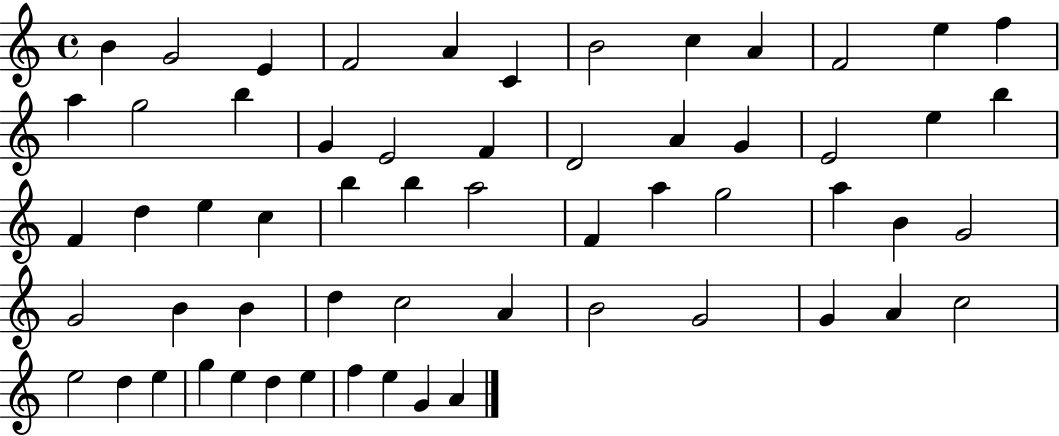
{
  \clef treble
  \time 4/4
  \defaultTimeSignature
  \key c \major
  b'4 g'2 e'4 | f'2 a'4 c'4 | b'2 c''4 a'4 | f'2 e''4 f''4 | \break a''4 g''2 b''4 | g'4 e'2 f'4 | d'2 a'4 g'4 | e'2 e''4 b''4 | \break f'4 d''4 e''4 c''4 | b''4 b''4 a''2 | f'4 a''4 g''2 | a''4 b'4 g'2 | \break g'2 b'4 b'4 | d''4 c''2 a'4 | b'2 g'2 | g'4 a'4 c''2 | \break e''2 d''4 e''4 | g''4 e''4 d''4 e''4 | f''4 e''4 g'4 a'4 | \bar "|."
}